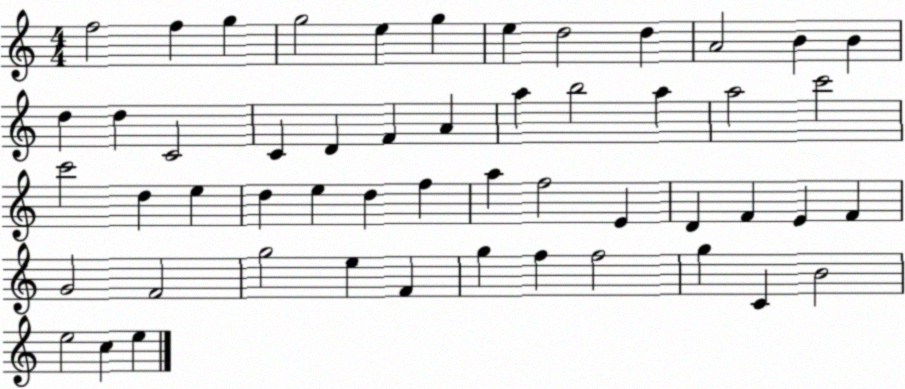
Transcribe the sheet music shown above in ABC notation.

X:1
T:
M:4/4
L:1/8
K:C
f4 f2 g2 | g4 e2 g2 | e2 d4 d2 | A4 B2 B2 |
d2 d2 C4 | C2 D2 F2 A2 | a2 b4 a2 | a4 c'4 |
c'4 d2 e2 | d2 e2 d2 f2 | a2 f4 E2 | D2 F2 E2 F2 |
G4 F4 | g4 e2 F2 | g2 f2 f4 | g2 C2 B4 |
e4 c2 e2 |]